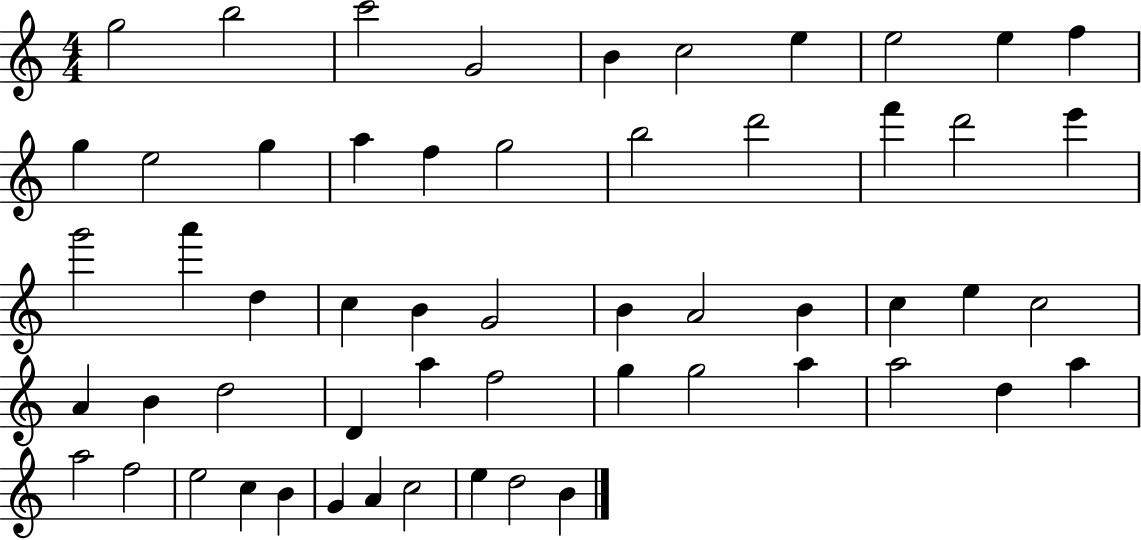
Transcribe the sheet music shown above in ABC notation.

X:1
T:
M:4/4
L:1/8
K:C
g4 b4 | c'4 G4 | B2 c4 e2 | e4 e2 f2 |
g2 e4 g2 | a2 f2 g4 | b4 d'4 | f'2 d'4 e'2 |
g'4 a'2 d2 | c2 B2 G4 | B2 A4 B2 | c2 e2 c4 |
A2 B2 d4 | D2 a2 f4 | g2 g4 a2 | a4 d2 a2 |
a4 f4 | e4 c2 B2 | G2 A2 c4 | e2 d4 B2 |]